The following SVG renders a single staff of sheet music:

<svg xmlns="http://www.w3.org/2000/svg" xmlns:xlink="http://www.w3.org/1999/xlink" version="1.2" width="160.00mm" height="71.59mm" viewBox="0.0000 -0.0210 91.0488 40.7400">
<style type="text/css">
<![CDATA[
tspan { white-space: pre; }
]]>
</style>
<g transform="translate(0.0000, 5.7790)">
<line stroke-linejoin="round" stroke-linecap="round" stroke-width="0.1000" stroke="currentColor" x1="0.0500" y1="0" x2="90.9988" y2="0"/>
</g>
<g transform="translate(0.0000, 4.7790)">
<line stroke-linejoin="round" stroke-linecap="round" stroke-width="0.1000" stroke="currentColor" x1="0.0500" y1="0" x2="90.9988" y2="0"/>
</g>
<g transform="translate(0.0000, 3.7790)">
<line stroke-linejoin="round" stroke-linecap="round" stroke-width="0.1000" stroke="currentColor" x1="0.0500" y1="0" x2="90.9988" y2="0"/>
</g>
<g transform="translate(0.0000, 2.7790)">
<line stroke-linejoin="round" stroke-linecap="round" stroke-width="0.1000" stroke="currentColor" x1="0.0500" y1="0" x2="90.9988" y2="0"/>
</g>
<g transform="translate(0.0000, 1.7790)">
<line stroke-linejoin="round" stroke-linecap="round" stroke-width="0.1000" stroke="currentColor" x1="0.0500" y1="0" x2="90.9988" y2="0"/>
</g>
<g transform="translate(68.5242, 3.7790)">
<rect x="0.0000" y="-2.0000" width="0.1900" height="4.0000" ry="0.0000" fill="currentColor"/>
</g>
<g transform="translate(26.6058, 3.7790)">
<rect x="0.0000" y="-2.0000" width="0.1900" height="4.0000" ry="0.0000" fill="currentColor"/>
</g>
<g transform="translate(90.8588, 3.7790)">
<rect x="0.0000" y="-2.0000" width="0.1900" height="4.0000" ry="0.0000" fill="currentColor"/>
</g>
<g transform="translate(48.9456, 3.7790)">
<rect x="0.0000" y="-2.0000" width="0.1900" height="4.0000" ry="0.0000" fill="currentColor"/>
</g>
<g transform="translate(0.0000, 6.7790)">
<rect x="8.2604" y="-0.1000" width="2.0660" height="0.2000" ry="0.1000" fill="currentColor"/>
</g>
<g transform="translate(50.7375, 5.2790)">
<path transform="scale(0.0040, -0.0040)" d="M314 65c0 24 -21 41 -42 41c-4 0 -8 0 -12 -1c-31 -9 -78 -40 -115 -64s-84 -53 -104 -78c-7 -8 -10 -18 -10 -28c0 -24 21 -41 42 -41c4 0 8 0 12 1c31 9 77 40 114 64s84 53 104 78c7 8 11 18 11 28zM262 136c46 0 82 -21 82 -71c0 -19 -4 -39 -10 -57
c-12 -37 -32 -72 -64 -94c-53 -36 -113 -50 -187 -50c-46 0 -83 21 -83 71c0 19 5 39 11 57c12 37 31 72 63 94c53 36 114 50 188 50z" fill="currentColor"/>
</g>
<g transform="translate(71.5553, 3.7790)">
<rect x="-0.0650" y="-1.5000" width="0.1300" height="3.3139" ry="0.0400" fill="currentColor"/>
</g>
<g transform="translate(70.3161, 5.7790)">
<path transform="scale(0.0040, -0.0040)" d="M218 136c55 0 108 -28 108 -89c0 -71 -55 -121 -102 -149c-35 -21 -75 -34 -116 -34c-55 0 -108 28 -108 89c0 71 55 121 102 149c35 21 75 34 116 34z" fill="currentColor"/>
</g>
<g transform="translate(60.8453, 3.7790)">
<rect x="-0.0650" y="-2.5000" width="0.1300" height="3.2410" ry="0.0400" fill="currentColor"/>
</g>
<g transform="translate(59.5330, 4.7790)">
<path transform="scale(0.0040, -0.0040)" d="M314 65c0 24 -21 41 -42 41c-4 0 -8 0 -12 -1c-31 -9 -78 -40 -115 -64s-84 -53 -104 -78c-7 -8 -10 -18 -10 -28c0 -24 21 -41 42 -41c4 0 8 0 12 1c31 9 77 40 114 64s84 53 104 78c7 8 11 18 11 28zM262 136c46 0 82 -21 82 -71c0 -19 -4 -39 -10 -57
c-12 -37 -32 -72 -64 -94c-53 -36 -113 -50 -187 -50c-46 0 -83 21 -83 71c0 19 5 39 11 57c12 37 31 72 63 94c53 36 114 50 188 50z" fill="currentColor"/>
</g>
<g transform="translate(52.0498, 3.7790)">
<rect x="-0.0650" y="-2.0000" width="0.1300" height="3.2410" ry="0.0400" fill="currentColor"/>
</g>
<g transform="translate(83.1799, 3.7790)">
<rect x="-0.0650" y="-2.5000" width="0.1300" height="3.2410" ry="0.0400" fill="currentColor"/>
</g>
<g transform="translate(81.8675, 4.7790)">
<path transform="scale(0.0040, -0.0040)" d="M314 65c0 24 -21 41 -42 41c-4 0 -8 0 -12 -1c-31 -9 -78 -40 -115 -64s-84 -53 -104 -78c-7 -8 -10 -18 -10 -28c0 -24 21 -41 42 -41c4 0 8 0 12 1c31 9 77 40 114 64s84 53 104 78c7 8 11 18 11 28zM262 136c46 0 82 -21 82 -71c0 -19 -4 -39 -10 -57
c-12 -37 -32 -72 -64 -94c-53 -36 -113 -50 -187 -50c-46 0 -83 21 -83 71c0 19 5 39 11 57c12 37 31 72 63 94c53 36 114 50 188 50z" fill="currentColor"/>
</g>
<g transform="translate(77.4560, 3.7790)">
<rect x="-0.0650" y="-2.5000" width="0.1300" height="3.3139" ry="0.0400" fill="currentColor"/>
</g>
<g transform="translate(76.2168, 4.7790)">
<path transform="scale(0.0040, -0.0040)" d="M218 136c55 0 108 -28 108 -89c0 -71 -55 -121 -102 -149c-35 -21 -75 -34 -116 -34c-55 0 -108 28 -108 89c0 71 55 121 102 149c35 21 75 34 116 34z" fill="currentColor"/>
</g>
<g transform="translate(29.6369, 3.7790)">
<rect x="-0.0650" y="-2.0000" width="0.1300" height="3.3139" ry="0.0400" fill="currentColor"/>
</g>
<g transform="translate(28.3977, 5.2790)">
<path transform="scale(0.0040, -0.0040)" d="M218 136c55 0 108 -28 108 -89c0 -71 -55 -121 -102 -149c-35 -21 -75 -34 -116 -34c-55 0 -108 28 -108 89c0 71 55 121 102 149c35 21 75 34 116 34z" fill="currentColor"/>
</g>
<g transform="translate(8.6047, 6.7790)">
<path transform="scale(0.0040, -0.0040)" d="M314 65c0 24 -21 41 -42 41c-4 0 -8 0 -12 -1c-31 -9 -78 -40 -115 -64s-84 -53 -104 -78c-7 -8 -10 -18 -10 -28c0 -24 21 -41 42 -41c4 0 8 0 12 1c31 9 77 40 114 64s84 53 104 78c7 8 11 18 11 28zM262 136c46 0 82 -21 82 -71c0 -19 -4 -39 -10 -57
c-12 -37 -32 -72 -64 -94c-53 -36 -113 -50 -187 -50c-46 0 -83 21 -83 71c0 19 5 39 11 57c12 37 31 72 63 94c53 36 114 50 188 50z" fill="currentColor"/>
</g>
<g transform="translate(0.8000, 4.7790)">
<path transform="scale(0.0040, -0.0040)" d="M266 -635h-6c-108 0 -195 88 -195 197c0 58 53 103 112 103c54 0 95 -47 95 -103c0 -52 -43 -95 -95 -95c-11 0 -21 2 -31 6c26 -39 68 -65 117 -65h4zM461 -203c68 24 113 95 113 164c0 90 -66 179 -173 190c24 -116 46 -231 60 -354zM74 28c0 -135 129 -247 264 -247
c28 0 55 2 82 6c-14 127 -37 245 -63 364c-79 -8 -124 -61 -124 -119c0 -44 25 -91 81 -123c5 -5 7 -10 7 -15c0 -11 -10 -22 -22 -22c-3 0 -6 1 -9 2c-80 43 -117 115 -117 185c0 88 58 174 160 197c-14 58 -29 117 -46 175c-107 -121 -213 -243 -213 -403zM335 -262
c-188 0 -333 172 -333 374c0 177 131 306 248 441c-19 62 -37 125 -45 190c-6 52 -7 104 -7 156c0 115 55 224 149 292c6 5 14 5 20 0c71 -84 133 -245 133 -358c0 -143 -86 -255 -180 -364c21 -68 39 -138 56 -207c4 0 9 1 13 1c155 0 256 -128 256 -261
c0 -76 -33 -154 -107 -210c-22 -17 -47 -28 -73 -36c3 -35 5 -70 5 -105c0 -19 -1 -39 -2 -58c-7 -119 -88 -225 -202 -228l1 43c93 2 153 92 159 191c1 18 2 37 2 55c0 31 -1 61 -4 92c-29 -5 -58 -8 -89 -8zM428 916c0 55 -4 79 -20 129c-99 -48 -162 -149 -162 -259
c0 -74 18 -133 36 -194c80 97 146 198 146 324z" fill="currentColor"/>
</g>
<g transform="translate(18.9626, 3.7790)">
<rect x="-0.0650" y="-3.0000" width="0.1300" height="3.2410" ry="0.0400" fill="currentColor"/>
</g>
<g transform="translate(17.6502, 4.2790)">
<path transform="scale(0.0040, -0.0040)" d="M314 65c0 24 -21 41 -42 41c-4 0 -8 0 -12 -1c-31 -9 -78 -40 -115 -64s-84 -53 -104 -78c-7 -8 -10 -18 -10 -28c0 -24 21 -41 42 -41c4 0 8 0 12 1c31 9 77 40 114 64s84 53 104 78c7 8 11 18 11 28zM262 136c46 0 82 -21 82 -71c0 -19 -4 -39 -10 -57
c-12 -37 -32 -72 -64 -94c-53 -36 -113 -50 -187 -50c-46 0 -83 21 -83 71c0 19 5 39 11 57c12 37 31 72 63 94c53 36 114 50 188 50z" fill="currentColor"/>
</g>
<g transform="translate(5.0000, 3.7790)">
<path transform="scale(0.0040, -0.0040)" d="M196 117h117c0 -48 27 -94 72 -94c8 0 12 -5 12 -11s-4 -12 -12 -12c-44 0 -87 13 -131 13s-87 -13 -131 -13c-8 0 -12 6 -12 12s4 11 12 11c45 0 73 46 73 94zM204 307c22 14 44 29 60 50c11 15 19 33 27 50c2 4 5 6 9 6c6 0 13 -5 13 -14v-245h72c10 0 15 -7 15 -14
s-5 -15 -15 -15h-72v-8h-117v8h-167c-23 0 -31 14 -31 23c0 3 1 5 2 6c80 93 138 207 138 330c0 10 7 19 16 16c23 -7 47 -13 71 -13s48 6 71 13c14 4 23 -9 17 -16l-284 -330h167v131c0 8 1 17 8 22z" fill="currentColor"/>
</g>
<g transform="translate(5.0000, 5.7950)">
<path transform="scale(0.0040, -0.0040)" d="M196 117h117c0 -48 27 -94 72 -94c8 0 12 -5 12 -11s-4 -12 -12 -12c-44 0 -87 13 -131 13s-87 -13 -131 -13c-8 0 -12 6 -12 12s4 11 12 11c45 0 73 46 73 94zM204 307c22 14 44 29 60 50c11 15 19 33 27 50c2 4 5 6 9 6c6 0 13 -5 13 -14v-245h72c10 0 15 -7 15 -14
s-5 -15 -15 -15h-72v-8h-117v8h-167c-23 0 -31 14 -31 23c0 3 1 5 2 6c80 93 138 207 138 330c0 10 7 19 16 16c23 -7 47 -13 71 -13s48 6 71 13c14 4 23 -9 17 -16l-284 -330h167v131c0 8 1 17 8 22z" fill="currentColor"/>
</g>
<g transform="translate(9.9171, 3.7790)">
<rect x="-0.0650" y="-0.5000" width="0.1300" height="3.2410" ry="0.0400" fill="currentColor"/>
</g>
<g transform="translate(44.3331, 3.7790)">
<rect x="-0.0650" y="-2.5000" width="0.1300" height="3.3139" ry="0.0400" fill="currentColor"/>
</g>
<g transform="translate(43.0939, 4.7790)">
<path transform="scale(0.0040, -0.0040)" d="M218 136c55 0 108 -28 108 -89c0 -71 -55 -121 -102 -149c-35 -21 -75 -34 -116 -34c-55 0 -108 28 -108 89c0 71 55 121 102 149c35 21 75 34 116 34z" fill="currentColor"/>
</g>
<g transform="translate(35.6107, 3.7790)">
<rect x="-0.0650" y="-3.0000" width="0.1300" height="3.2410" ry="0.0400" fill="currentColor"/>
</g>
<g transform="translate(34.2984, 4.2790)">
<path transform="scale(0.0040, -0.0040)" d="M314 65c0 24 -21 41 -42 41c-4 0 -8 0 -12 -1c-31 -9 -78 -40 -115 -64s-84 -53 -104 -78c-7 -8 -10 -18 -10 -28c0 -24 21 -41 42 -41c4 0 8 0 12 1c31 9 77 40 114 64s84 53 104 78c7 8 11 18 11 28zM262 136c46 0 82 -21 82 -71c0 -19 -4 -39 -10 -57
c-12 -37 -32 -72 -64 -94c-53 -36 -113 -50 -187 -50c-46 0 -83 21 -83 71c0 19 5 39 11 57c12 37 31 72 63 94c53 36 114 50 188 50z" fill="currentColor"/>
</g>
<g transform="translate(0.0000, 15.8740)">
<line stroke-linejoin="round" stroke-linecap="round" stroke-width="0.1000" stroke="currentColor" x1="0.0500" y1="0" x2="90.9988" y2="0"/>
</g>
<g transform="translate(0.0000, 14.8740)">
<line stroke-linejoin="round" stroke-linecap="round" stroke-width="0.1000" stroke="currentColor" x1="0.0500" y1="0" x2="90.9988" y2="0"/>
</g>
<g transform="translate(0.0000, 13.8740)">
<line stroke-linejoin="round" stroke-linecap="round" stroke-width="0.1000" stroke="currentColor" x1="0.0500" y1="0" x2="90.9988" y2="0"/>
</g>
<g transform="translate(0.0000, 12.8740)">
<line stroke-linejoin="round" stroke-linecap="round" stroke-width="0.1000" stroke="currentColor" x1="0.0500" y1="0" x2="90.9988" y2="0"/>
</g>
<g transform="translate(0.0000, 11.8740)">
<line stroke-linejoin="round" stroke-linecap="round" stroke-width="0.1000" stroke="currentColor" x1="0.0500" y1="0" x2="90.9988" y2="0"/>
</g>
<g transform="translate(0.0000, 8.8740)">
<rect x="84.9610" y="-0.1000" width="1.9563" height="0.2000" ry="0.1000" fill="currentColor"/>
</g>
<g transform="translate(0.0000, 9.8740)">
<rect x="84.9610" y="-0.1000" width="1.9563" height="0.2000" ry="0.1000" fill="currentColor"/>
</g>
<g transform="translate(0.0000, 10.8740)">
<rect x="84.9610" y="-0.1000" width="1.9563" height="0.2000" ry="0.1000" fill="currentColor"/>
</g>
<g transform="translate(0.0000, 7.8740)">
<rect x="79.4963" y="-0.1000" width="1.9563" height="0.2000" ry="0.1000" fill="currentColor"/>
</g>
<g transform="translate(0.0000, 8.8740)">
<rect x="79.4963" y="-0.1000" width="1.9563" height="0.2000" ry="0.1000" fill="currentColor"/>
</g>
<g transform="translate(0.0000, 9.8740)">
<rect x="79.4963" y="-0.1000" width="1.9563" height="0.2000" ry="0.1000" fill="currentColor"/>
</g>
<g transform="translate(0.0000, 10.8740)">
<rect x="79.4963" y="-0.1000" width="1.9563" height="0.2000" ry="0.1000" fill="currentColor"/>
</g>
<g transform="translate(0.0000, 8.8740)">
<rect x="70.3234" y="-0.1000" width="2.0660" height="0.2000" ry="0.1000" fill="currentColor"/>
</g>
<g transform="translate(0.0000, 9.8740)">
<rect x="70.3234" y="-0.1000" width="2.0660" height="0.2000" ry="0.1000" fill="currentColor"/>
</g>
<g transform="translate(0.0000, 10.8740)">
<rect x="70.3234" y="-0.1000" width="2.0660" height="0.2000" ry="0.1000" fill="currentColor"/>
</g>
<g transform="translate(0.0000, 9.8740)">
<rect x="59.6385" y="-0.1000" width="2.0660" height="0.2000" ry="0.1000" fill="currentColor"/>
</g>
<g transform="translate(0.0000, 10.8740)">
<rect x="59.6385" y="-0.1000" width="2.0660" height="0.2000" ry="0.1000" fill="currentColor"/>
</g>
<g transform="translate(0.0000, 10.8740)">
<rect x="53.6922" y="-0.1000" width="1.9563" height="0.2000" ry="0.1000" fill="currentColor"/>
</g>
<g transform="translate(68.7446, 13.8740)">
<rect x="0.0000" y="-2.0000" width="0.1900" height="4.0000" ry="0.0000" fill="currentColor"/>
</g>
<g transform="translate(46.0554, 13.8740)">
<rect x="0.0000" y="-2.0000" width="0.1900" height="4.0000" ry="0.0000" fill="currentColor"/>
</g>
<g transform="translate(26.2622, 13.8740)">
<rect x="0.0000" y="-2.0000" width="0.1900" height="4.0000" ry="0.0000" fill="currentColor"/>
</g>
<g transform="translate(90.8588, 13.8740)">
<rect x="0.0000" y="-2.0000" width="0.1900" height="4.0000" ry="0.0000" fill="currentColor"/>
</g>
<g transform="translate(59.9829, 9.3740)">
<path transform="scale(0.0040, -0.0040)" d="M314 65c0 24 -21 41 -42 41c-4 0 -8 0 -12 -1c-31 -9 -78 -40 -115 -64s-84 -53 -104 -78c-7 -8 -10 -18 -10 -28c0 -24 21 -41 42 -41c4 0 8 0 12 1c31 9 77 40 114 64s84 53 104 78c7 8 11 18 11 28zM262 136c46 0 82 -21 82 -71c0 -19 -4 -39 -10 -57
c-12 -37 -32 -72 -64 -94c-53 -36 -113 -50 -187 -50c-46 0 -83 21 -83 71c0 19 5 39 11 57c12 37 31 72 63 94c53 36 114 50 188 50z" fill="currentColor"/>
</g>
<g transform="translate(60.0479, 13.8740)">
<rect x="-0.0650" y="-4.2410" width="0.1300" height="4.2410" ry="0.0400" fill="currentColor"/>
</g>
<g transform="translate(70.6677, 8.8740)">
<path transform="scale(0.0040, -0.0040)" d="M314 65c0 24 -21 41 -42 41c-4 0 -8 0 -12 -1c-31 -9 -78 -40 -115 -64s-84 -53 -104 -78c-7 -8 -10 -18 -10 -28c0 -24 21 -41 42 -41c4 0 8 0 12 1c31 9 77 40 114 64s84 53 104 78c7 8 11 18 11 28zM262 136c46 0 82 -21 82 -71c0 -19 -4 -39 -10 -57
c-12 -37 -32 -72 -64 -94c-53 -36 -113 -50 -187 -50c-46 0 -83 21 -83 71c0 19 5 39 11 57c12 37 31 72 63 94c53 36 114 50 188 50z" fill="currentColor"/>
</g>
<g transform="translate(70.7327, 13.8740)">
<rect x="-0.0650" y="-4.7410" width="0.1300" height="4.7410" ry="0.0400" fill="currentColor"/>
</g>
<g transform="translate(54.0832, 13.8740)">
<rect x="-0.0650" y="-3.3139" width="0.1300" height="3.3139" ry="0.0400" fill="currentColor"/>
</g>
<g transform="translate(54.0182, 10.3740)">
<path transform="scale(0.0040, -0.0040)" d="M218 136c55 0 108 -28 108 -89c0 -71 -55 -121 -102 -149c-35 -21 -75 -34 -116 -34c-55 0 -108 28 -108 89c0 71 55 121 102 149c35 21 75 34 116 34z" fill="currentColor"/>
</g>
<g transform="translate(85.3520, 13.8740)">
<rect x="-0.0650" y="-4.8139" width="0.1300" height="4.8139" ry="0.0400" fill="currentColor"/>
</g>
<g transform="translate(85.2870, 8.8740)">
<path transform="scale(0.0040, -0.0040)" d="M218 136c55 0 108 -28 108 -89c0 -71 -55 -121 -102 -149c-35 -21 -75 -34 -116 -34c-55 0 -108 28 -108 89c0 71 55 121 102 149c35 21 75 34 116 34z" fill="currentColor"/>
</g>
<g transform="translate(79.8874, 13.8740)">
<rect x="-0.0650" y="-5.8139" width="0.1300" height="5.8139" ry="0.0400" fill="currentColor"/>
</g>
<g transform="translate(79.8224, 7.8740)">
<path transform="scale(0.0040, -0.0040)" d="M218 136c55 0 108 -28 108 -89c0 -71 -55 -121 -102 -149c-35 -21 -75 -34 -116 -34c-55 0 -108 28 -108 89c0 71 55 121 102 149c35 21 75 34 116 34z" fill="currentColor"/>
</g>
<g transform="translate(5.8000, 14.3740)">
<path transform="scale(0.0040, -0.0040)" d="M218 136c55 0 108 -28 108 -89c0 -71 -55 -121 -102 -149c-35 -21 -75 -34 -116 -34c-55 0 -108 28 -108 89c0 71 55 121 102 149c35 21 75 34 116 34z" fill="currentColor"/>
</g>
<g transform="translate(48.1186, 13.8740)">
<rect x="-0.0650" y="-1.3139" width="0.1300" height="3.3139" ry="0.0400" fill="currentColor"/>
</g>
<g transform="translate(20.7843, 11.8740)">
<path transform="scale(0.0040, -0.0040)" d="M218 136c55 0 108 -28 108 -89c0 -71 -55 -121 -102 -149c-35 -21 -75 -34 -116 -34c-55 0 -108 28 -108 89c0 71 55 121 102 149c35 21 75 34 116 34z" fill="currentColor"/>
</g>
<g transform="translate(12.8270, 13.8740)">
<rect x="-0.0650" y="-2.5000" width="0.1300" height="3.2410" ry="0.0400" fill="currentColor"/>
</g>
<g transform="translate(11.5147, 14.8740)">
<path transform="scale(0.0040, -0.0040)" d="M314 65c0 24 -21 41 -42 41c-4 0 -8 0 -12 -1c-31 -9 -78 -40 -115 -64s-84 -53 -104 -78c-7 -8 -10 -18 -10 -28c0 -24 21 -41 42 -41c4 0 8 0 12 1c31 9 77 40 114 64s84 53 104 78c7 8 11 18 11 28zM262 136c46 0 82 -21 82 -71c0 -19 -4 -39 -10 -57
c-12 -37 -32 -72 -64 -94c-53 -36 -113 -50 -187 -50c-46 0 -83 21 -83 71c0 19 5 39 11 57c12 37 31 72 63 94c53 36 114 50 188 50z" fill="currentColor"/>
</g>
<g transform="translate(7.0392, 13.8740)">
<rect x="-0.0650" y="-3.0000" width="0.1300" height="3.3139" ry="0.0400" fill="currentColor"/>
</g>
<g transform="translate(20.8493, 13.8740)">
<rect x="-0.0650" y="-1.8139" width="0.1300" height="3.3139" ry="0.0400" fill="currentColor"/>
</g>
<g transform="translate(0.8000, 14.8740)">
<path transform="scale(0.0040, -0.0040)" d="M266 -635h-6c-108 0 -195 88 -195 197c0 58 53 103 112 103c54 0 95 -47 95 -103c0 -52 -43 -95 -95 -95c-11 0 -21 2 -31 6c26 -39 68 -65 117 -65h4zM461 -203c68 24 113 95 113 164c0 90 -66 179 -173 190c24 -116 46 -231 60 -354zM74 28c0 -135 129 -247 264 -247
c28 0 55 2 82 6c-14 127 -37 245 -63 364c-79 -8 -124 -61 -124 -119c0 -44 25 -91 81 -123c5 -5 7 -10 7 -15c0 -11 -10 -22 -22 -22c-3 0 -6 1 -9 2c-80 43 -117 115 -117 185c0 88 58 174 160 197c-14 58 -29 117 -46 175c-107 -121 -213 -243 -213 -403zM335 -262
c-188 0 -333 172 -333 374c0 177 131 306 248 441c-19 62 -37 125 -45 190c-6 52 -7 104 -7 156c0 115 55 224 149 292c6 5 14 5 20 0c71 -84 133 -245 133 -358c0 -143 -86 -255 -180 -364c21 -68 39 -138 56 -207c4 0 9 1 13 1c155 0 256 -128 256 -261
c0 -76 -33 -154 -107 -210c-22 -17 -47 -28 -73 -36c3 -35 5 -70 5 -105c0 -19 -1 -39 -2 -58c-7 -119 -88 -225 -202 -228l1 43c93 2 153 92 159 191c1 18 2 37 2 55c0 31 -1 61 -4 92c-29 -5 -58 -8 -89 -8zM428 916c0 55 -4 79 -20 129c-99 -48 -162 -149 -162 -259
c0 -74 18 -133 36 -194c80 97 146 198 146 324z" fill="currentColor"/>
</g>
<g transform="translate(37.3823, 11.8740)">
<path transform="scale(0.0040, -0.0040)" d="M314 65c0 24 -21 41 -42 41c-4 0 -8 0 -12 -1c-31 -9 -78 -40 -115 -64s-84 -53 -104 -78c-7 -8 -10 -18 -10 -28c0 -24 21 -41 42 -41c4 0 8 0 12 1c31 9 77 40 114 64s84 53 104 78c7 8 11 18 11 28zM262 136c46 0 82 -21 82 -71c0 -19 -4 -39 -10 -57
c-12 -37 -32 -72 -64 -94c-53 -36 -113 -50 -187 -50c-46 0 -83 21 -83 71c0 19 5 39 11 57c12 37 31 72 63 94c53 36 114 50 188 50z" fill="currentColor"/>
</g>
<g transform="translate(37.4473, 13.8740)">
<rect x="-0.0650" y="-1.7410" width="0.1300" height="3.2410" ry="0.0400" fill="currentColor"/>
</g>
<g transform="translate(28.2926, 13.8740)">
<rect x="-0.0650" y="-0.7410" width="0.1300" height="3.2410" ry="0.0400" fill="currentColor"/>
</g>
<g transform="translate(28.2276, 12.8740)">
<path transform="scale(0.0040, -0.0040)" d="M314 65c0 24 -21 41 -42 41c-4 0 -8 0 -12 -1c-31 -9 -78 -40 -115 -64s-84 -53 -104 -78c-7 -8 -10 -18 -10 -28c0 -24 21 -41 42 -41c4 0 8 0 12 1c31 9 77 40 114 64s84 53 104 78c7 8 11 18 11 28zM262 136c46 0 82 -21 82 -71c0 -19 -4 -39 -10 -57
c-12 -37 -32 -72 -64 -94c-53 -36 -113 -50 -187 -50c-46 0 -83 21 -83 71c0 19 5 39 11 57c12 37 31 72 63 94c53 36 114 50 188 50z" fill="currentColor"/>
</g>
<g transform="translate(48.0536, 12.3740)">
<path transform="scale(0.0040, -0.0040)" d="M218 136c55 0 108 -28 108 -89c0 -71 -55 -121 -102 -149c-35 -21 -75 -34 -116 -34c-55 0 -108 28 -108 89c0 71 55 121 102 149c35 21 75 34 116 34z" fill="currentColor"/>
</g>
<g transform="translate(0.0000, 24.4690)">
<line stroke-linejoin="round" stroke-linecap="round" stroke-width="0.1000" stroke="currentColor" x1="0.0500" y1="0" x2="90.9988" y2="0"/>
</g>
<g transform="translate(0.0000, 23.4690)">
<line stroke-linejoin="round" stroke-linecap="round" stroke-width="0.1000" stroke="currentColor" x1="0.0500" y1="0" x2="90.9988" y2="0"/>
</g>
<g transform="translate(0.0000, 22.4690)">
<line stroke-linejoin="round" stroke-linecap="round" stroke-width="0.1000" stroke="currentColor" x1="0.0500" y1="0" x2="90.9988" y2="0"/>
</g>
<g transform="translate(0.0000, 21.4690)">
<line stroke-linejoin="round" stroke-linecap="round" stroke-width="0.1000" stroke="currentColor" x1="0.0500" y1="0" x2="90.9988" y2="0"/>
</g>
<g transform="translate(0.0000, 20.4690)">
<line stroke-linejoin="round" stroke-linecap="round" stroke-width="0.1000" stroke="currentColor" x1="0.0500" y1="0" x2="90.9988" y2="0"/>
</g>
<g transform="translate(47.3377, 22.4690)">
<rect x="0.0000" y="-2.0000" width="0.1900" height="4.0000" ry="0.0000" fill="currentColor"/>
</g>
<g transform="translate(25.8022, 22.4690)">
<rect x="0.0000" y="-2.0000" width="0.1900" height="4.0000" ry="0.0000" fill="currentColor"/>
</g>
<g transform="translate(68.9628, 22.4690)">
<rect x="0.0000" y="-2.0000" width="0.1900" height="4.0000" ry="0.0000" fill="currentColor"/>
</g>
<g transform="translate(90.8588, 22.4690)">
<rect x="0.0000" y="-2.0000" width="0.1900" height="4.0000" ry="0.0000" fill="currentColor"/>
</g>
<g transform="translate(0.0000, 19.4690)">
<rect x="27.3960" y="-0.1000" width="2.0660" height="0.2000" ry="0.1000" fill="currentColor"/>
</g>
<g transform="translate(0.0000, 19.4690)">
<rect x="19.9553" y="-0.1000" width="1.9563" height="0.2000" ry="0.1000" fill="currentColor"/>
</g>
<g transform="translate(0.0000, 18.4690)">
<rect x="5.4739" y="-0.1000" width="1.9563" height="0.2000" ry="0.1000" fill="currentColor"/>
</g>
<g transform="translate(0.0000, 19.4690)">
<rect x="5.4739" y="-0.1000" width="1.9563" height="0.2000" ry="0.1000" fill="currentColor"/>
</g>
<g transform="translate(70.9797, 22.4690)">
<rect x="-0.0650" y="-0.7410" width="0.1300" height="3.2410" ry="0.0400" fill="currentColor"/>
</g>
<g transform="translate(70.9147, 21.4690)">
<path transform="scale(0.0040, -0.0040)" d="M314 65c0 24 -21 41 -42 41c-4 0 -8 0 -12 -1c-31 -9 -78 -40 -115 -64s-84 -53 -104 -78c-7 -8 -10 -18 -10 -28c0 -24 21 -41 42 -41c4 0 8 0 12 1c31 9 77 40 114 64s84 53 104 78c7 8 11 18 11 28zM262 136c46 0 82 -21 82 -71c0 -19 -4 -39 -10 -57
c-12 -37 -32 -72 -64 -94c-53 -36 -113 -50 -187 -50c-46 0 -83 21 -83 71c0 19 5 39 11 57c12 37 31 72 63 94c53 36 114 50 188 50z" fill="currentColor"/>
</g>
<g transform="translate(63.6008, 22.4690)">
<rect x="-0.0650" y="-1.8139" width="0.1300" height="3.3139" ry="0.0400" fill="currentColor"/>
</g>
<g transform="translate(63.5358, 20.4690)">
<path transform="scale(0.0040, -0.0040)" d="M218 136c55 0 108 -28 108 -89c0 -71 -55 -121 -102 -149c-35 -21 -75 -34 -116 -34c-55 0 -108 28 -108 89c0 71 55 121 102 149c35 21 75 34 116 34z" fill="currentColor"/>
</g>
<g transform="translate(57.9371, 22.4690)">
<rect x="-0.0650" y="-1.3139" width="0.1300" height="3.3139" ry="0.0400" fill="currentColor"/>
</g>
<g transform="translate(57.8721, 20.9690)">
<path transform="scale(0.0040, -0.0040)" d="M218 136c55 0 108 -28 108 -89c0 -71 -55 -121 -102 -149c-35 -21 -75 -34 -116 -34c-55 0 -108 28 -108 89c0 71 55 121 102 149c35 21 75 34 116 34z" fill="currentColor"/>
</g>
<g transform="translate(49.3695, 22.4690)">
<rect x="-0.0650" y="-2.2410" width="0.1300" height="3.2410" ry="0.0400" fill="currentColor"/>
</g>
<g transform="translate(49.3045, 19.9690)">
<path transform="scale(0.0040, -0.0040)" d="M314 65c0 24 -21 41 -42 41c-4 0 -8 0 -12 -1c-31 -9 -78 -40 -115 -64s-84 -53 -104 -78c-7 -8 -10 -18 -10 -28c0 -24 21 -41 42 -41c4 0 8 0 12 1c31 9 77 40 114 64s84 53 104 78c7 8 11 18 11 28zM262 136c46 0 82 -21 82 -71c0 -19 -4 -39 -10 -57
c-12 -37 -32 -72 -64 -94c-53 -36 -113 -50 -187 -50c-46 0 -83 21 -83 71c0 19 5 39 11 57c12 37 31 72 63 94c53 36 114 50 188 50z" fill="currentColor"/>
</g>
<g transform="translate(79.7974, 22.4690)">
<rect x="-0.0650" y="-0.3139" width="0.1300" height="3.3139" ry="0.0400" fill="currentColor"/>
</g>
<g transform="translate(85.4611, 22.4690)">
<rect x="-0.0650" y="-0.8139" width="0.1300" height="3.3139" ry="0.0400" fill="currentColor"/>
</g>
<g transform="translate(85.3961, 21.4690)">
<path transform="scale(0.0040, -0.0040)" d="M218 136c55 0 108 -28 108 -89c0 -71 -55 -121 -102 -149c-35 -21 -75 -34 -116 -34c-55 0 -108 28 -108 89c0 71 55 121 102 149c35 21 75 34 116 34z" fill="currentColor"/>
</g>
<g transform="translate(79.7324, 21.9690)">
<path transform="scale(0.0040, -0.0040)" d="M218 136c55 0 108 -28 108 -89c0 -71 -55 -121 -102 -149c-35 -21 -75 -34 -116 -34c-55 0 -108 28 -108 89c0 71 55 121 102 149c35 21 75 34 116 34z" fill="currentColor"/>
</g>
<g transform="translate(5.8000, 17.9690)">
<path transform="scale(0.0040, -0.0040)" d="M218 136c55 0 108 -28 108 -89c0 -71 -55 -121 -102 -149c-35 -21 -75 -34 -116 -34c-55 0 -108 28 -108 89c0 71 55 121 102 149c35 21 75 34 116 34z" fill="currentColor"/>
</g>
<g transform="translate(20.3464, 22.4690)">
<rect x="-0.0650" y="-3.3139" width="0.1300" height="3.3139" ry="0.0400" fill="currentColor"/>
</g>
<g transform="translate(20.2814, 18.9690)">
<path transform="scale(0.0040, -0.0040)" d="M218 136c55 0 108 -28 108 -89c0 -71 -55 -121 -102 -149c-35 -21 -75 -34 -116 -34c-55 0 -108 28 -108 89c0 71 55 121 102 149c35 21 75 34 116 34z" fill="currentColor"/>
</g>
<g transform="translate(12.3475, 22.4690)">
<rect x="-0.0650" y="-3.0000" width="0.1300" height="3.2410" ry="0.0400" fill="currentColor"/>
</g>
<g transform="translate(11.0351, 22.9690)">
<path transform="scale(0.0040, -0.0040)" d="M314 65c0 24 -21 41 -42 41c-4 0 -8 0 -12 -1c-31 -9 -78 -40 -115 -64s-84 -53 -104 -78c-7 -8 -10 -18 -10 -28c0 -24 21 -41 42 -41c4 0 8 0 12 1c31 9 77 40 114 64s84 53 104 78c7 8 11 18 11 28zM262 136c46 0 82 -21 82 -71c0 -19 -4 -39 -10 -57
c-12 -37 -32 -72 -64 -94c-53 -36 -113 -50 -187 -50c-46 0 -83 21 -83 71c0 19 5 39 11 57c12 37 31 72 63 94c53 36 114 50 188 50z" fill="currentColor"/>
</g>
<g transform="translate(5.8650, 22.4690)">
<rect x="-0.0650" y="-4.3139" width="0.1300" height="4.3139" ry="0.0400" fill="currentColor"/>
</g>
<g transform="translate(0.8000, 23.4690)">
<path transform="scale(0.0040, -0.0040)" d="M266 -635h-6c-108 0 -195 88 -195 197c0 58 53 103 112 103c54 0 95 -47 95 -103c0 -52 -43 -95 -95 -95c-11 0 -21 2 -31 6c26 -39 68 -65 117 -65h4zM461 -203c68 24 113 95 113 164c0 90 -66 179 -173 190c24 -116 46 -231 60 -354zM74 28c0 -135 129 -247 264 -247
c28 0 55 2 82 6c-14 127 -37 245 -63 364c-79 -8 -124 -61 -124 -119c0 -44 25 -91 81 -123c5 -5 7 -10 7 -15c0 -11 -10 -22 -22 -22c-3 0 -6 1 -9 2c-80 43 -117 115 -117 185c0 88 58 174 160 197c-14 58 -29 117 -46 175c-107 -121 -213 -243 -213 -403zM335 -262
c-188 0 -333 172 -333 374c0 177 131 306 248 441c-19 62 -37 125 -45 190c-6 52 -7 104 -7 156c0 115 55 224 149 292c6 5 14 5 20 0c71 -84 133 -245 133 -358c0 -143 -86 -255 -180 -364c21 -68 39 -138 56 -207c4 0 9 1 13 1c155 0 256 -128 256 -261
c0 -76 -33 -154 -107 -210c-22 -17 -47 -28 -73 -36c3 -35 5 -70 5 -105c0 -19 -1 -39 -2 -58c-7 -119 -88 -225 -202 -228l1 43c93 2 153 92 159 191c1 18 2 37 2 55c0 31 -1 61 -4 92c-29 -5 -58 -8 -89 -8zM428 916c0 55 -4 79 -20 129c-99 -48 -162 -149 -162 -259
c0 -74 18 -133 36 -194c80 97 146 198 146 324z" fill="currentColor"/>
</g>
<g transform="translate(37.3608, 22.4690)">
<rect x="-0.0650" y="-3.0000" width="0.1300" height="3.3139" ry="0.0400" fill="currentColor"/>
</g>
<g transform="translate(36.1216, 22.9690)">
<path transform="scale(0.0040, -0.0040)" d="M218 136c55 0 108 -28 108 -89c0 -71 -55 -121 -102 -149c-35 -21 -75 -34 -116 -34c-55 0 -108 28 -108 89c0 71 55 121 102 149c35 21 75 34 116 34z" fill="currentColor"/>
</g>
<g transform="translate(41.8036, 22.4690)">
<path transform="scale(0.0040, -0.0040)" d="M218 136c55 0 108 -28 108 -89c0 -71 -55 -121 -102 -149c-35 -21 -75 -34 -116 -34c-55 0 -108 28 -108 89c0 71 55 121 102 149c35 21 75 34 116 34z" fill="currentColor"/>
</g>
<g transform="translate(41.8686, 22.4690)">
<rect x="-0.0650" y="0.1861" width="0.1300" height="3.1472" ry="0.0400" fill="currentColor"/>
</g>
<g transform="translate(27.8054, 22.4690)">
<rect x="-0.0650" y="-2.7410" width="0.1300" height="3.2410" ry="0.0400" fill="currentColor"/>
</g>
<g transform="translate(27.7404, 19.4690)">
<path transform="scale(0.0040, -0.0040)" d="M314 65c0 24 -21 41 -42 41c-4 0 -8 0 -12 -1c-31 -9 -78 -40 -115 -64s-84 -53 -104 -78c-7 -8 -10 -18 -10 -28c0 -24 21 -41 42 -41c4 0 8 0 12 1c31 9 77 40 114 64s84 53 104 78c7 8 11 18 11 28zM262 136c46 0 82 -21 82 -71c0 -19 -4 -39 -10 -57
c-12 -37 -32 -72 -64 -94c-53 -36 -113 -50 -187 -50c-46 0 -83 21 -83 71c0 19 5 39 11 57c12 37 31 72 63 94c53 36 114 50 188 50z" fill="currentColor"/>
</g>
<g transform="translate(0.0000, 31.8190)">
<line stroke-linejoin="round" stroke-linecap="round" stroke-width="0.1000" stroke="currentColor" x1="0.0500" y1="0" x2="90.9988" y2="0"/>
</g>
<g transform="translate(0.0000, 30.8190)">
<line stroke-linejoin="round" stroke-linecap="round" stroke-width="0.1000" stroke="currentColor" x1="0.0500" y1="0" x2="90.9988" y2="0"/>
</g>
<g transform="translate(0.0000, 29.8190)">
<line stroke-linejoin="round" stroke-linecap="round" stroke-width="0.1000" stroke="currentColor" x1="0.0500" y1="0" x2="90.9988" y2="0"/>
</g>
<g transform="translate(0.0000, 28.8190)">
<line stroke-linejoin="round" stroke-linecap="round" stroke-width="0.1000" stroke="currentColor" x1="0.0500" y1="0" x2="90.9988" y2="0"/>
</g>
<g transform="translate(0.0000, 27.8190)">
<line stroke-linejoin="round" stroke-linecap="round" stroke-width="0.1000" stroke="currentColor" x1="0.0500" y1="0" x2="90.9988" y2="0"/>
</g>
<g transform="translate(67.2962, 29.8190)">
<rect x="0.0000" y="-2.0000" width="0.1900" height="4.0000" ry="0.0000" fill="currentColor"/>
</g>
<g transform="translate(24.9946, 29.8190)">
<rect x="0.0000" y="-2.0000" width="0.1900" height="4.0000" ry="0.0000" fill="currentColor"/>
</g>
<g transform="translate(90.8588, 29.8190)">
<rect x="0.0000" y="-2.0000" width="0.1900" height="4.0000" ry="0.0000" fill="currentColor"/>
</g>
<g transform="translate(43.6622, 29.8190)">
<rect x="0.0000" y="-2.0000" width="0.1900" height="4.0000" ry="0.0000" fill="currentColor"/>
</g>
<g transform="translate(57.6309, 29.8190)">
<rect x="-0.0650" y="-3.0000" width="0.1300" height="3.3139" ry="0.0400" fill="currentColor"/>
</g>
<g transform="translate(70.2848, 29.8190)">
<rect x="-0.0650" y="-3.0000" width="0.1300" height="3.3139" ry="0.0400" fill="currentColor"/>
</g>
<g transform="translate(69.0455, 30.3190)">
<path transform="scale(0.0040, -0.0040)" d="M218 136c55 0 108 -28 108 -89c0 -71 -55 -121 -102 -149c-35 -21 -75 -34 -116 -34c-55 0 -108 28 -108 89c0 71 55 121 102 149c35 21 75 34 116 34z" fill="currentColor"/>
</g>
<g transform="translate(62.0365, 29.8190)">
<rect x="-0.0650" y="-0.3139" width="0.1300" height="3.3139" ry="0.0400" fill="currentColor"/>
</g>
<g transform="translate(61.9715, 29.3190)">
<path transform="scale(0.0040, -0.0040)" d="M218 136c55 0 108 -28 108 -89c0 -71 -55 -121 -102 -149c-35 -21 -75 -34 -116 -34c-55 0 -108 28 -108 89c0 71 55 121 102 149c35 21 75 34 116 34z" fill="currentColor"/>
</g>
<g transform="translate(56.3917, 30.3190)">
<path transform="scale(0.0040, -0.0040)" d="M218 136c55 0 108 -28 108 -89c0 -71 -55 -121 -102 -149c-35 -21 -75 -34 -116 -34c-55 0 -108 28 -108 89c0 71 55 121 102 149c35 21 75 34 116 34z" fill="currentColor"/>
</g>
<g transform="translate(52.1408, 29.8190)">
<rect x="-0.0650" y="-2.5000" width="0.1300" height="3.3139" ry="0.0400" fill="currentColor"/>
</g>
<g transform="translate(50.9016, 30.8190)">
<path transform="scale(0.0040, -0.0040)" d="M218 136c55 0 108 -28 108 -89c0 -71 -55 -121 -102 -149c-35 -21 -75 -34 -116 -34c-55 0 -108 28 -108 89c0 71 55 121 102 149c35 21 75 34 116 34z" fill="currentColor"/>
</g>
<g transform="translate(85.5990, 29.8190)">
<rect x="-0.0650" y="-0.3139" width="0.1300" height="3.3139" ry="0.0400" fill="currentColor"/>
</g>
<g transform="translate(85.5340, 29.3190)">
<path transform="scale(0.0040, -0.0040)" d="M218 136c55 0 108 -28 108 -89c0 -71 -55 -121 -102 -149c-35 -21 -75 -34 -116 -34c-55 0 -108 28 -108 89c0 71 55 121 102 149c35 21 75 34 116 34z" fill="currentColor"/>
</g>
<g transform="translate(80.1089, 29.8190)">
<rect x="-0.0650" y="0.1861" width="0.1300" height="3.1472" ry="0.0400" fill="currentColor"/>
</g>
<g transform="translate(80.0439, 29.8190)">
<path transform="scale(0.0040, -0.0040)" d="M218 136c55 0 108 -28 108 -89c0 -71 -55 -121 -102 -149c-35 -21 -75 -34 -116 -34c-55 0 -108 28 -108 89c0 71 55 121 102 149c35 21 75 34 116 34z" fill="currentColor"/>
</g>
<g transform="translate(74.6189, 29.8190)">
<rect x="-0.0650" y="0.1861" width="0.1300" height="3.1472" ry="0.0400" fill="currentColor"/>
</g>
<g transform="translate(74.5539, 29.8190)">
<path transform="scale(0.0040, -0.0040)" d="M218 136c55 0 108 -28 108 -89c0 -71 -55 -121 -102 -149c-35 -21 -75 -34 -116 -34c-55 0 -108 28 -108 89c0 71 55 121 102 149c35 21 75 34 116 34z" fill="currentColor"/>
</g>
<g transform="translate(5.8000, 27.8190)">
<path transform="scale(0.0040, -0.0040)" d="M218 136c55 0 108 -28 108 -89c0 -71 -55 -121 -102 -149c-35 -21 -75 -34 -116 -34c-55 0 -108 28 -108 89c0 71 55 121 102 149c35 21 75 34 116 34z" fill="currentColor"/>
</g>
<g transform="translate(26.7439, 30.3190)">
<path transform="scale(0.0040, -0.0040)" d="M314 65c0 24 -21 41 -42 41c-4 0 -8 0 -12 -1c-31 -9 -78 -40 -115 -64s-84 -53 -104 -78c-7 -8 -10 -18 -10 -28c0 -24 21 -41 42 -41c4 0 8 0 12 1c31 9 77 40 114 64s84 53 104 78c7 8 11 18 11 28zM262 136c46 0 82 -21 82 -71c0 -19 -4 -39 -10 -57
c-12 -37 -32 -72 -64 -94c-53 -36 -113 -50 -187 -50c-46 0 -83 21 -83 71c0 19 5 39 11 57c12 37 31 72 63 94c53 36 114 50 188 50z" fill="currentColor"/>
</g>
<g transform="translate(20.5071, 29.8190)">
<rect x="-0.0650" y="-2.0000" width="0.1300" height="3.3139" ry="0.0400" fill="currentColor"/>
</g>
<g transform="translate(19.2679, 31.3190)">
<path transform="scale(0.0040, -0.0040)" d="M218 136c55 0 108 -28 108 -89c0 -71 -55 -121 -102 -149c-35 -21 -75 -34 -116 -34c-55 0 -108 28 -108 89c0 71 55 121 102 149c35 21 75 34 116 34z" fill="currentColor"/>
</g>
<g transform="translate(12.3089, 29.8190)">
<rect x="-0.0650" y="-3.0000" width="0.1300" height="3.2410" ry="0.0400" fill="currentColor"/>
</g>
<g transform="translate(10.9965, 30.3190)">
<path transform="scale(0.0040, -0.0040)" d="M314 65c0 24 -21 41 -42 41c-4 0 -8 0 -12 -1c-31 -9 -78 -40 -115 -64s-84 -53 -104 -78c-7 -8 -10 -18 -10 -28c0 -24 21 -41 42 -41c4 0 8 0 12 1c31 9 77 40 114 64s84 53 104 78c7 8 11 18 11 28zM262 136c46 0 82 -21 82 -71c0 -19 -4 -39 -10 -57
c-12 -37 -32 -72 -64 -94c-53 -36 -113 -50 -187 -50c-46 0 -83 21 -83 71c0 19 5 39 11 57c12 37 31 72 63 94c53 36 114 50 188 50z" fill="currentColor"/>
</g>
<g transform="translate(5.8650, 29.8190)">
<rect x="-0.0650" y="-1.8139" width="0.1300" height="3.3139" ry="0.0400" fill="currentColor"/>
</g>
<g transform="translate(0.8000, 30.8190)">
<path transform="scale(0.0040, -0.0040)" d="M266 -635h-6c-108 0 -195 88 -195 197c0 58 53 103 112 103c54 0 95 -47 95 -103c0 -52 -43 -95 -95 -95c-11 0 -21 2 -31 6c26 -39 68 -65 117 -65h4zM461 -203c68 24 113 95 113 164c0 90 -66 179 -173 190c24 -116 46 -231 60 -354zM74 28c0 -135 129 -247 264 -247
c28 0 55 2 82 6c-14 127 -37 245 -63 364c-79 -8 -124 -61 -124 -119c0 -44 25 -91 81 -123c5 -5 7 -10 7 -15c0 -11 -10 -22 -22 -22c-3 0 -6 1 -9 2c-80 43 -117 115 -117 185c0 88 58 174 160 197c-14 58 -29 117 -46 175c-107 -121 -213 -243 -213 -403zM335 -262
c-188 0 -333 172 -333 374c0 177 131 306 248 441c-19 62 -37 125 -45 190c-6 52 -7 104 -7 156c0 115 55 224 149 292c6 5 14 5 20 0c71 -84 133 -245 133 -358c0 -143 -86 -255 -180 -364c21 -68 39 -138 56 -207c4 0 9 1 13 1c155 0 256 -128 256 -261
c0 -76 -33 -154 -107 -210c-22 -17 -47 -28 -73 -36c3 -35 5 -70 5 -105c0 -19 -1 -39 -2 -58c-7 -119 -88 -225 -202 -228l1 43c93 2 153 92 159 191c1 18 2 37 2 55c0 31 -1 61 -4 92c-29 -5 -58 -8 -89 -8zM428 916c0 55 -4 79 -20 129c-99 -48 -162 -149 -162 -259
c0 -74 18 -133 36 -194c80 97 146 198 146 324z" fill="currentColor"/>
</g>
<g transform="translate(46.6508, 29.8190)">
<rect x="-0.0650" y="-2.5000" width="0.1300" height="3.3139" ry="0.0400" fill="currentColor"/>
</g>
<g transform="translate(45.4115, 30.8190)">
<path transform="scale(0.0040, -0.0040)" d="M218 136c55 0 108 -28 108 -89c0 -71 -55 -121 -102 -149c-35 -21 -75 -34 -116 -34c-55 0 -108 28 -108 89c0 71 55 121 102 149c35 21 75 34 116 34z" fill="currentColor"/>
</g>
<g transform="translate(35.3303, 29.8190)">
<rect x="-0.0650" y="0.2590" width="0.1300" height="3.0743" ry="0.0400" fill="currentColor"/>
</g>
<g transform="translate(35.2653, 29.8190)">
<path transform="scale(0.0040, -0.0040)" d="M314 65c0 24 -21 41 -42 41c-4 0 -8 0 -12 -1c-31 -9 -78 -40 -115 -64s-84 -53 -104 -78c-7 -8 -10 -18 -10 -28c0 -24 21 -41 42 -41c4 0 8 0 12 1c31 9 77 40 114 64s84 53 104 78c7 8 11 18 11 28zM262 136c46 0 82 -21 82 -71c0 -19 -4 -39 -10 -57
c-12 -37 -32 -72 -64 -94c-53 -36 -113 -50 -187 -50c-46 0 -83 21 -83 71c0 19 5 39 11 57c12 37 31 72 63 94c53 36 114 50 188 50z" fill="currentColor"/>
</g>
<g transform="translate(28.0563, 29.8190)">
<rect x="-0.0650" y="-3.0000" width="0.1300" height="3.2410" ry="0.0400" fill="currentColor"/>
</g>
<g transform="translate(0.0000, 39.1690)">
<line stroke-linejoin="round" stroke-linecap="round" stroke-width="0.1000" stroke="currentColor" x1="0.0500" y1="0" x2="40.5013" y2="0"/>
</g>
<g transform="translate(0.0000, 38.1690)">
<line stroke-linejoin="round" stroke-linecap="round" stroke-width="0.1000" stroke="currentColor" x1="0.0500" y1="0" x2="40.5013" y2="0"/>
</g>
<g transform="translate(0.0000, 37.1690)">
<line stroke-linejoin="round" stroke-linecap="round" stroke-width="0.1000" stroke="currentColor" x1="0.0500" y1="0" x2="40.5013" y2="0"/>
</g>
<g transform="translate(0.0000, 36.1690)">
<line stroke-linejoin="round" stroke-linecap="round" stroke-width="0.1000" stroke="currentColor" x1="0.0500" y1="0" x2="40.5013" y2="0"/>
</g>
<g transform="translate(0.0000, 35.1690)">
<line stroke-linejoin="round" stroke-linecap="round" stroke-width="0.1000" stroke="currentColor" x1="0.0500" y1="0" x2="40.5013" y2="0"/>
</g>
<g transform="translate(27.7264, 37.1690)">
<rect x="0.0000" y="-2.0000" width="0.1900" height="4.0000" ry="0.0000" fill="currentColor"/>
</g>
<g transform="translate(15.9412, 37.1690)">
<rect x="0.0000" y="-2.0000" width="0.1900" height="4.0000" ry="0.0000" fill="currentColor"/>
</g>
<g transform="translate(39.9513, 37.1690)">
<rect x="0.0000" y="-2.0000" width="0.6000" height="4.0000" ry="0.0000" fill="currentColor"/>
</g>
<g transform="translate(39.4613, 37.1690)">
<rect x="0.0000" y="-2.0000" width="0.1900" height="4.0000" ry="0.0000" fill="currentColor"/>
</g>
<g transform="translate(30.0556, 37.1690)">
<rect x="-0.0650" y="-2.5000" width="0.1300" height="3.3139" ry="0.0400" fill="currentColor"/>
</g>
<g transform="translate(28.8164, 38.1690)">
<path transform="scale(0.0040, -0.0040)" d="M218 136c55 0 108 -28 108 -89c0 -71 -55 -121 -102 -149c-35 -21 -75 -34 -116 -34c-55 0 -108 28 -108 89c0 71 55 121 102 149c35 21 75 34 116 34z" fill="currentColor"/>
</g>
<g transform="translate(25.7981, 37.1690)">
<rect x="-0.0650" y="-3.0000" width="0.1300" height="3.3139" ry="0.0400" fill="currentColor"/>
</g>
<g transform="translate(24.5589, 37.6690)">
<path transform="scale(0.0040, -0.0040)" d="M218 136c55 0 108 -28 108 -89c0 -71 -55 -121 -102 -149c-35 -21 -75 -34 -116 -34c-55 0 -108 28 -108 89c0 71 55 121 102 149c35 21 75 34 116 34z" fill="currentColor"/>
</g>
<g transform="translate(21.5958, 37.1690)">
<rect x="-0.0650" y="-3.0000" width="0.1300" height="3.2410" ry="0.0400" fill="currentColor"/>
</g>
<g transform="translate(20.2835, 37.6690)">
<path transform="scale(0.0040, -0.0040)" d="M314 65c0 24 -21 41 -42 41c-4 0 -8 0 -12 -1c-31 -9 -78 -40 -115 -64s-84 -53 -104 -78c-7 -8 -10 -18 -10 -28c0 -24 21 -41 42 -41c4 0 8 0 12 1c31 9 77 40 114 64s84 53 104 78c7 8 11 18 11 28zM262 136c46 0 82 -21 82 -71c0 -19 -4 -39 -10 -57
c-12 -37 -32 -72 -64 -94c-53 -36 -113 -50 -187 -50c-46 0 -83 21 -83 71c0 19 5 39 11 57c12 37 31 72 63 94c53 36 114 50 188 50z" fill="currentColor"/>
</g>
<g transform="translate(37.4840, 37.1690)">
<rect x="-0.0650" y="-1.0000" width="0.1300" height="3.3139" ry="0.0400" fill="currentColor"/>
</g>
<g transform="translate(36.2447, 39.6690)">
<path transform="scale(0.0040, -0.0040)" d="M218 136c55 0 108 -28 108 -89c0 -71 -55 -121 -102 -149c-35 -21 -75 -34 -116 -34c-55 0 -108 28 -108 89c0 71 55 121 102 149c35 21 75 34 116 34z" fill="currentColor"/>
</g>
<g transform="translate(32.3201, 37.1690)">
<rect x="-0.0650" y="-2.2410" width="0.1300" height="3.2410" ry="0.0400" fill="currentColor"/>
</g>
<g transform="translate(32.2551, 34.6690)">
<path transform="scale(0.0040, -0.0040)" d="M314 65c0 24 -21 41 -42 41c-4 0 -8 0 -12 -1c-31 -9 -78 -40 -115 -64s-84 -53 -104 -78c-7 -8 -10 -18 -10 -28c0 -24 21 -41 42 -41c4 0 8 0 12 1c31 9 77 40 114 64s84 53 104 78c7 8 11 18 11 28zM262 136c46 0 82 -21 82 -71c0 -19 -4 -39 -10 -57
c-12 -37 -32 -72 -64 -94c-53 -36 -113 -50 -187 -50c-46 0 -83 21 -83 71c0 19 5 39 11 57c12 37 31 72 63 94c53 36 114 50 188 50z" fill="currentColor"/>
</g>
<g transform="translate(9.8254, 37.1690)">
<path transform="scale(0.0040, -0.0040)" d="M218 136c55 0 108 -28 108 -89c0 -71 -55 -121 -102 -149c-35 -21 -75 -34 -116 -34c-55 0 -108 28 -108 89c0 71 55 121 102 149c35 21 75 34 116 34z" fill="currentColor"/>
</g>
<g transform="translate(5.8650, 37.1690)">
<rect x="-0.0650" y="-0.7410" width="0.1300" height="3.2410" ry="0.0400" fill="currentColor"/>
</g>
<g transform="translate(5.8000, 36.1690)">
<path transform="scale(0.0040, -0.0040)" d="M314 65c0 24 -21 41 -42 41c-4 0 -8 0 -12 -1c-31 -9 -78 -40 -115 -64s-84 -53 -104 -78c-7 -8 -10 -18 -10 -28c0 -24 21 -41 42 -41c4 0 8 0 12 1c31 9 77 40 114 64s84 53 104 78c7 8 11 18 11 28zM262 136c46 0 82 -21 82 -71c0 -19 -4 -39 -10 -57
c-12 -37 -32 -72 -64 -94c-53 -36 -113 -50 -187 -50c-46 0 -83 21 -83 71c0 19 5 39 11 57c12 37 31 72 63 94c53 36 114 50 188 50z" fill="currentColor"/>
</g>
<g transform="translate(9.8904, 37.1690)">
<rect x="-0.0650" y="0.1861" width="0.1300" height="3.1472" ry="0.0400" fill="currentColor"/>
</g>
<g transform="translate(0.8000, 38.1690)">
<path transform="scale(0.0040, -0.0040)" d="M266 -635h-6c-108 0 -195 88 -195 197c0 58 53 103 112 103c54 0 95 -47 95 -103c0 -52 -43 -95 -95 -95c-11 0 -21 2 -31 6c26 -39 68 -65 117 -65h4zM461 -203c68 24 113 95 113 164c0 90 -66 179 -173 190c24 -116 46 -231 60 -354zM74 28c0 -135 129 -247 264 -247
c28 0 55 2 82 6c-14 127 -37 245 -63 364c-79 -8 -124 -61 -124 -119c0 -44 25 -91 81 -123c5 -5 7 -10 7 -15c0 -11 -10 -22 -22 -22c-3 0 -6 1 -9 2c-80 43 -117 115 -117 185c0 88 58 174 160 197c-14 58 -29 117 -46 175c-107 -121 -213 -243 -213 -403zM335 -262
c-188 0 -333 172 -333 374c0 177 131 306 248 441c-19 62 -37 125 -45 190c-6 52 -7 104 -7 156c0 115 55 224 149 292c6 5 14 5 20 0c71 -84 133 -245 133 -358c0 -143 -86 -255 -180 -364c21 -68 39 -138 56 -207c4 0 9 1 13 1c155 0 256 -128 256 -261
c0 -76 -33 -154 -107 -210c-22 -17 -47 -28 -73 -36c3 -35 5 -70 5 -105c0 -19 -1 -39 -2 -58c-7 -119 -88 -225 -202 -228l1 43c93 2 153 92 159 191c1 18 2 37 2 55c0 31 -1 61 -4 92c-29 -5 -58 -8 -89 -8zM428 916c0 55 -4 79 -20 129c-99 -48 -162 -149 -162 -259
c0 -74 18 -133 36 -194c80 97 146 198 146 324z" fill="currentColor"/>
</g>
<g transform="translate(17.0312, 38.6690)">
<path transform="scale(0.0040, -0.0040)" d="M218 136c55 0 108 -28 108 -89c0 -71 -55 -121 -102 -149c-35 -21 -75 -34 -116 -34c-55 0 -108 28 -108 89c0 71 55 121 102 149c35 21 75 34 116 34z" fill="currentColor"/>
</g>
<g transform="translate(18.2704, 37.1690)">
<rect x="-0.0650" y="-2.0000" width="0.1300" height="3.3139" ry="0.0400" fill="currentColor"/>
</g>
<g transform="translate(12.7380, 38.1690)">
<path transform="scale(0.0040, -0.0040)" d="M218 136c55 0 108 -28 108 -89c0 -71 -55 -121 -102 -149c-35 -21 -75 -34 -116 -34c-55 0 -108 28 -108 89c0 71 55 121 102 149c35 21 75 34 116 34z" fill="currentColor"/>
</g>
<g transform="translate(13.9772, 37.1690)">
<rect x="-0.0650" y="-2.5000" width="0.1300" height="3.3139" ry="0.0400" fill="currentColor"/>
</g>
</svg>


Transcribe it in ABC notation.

X:1
T:
M:4/4
L:1/8
K:C
C4 A4 | F2 A4 G2 | F4 G4 | E2 G2 G4 |
A2 G4 f2 | d4 f4 | e2 b2 d'4 | e'4 g'2 e'2 |
d'2 A4 b2 | a4 A2 B2 | g4 e2 f2 | d4 c2 d2 |
f2 A4 F2 | A4 B4 | G2 G2 A2 c2 | A2 B2 B2 c2 |
d4 B2 G2 | F2 A4 A2 | G2 g4 D2 |]